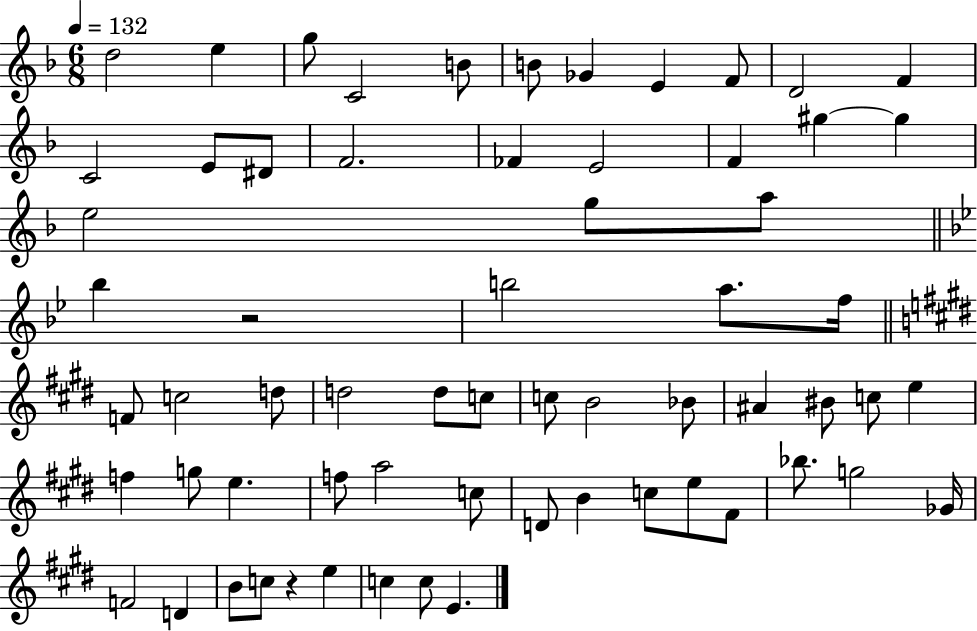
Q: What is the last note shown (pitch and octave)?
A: E4